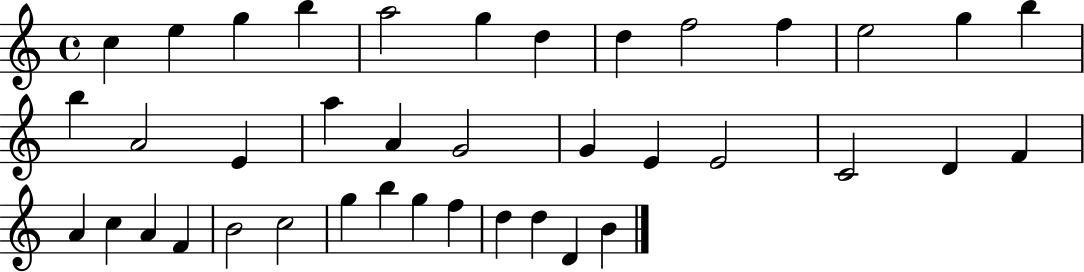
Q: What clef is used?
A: treble